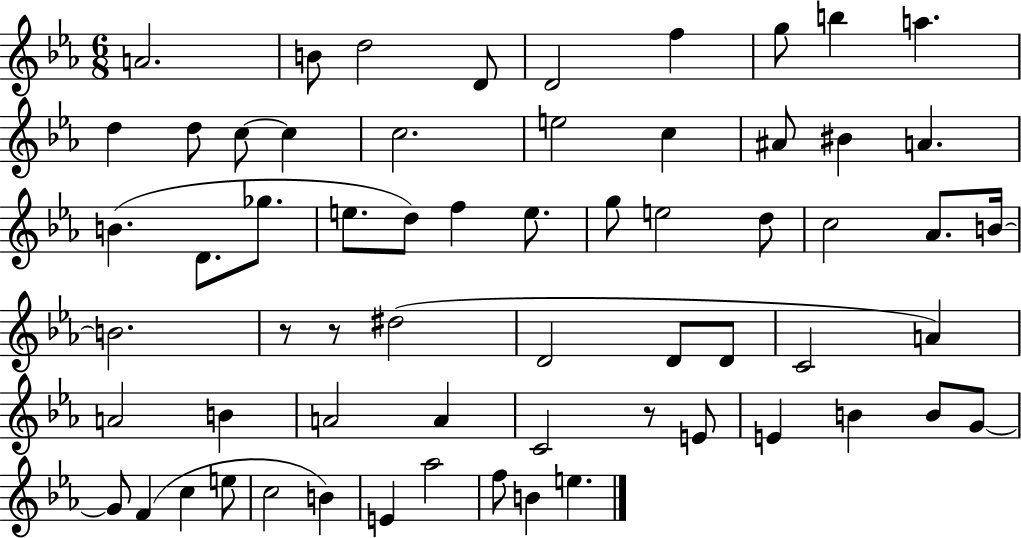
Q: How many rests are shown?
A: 3